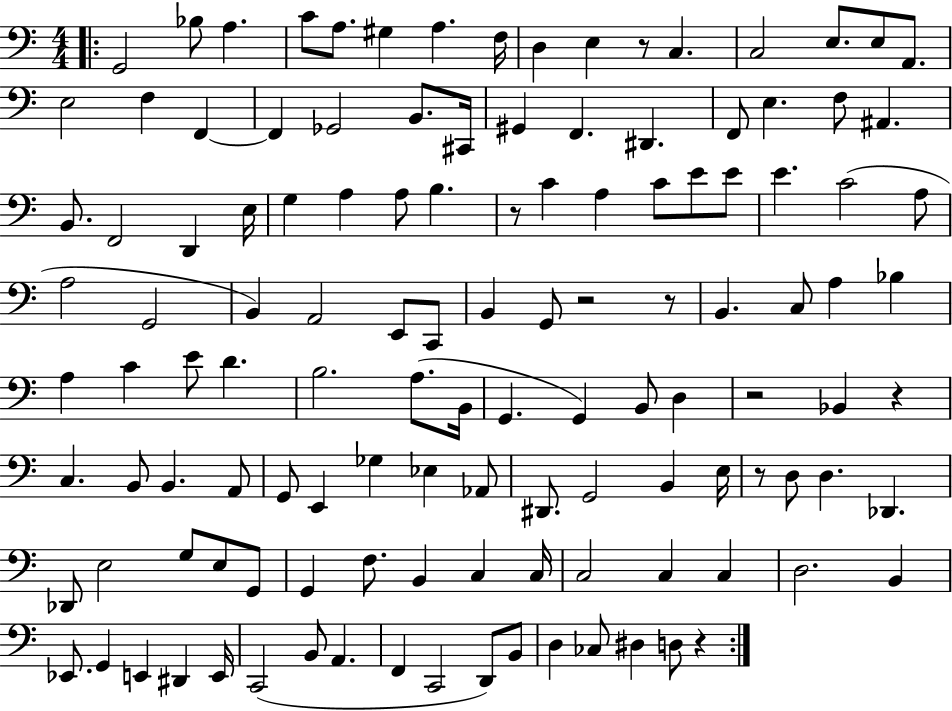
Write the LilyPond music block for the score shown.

{
  \clef bass
  \numericTimeSignature
  \time 4/4
  \key c \major
  \repeat volta 2 { \bar ".|:" g,2 bes8 a4. | c'8 a8. gis4 a4. f16 | d4 e4 r8 c4. | c2 e8. e8 a,8. | \break e2 f4 f,4~ | f,4 ges,2 b,8. cis,16 | gis,4 f,4. dis,4. | f,8 e4. f8 ais,4. | \break b,8. f,2 d,4 e16 | g4 a4 a8 b4. | r8 c'4 a4 c'8 e'8 e'8 | e'4. c'2( a8 | \break a2 g,2 | b,4) a,2 e,8 c,8 | b,4 g,8 r2 r8 | b,4. c8 a4 bes4 | \break a4 c'4 e'8 d'4. | b2. a8.( b,16 | g,4. g,4) b,8 d4 | r2 bes,4 r4 | \break c4. b,8 b,4. a,8 | g,8 e,4 ges4 ees4 aes,8 | dis,8. g,2 b,4 e16 | r8 d8 d4. des,4. | \break des,8 e2 g8 e8 g,8 | g,4 f8. b,4 c4 c16 | c2 c4 c4 | d2. b,4 | \break ees,8. g,4 e,4 dis,4 e,16 | c,2( b,8 a,4. | f,4 c,2 d,8) b,8 | d4 ces8 dis4 d8 r4 | \break }
}